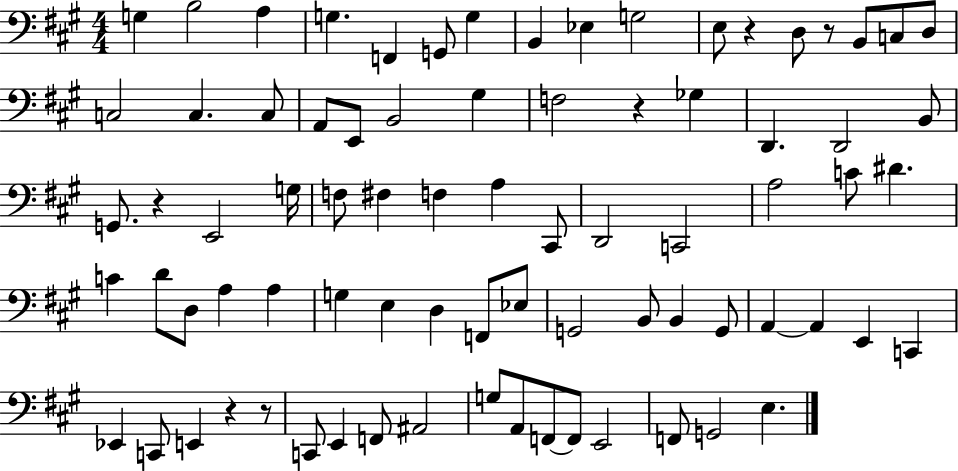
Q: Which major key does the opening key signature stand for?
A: A major